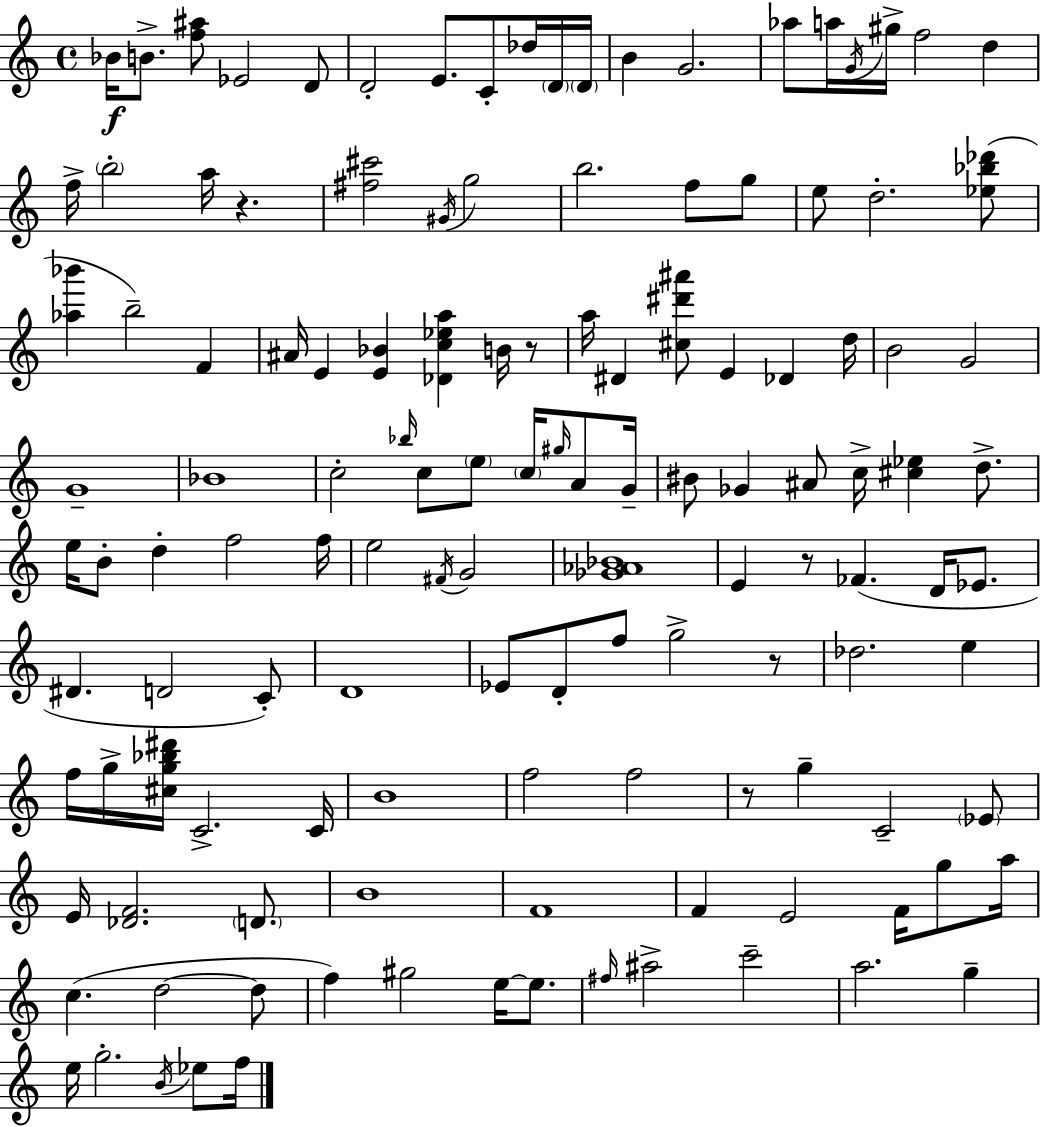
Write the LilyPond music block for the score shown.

{
  \clef treble
  \time 4/4
  \defaultTimeSignature
  \key c \major
  bes'16\f b'8.-> <f'' ais''>8 ees'2 d'8 | d'2-. e'8. c'8-. des''16 \parenthesize d'16 \parenthesize d'16 | b'4 g'2. | aes''8 a''16 \acciaccatura { g'16 } gis''16-> f''2 d''4 | \break f''16-> \parenthesize b''2-. a''16 r4. | <fis'' cis'''>2 \acciaccatura { gis'16 } g''2 | b''2. f''8 g''8 | e''8 d''2.-. <ees'' bes'' des'''>8( | \break <aes'' bes'''>4 b''2--) f'4 | ais'16 e'4 <e' bes'>4 <des' c'' ees'' a''>4 b'16 r8 | a''16 dis'4 <cis'' dis''' ais'''>8 e'4 des'4 d''16 | b'2 g'2 | \break g'1-- | bes'1 | c''2-. \grace { bes''16 } c''8 \parenthesize e''8 \parenthesize c''16 \grace { gis''16 } a'8 g'16-- | bis'8 ges'4 ais'8 c''16-> <cis'' ees''>4 d''8.-> | \break e''16 b'8-. d''4-. f''2 f''16 | e''2 \acciaccatura { fis'16 } g'2 | <ges' aes' bes'>1 | e'4 r8 fes'4.( d'16 ees'8. | \break dis'4. d'2 c'8-.) | d'1 | ees'8 d'8-. f''8 g''2-> r8 | des''2. e''4 | \break f''16 g''16-> <cis'' g'' bes'' dis'''>16 c'2.-> c'16 | b'1 | f''2 f''2 | r8 g''4-- c'2-- \parenthesize ees'8 | \break e'16 <des' f'>2. \parenthesize d'8. | b'1 | f'1 | f'4 e'2 f'16 g''8 a''16 | \break c''4.( d''2~ d''8 | f''4) gis''2 e''16~ e''8. | \grace { fis''16 } ais''2-> c'''2-- | a''2. g''4-- | \break e''16 g''2.-. \acciaccatura { b'16 } ees''8 f''16 | \bar "|."
}